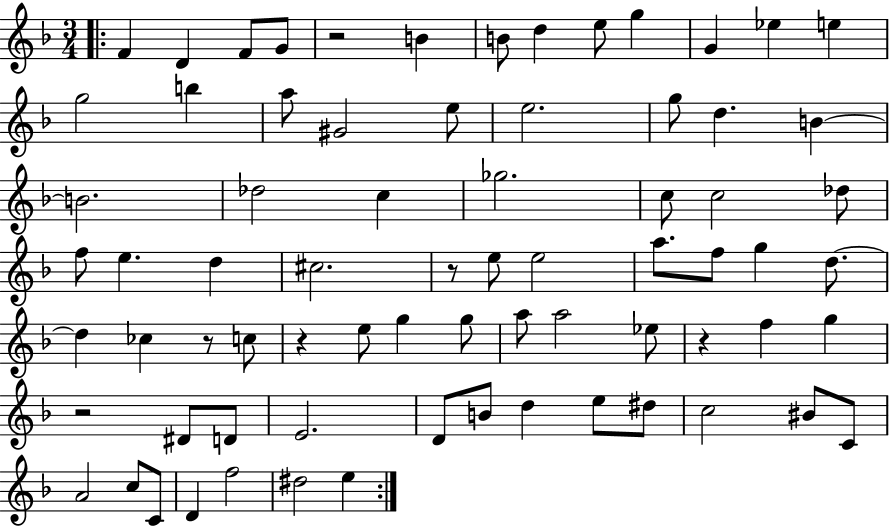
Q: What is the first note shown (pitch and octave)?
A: F4